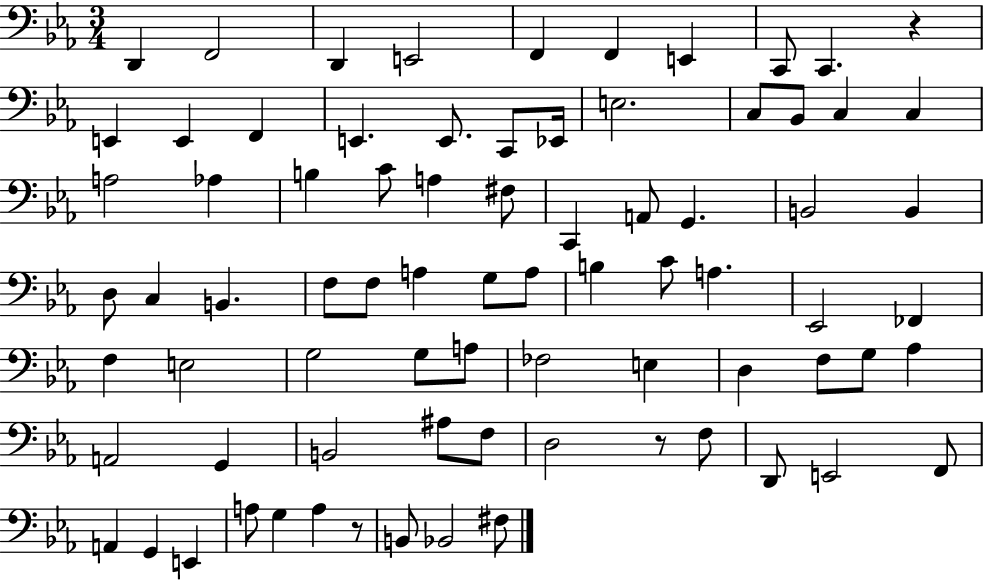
D2/q F2/h D2/q E2/h F2/q F2/q E2/q C2/e C2/q. R/q E2/q E2/q F2/q E2/q. E2/e. C2/e Eb2/s E3/h. C3/e Bb2/e C3/q C3/q A3/h Ab3/q B3/q C4/e A3/q F#3/e C2/q A2/e G2/q. B2/h B2/q D3/e C3/q B2/q. F3/e F3/e A3/q G3/e A3/e B3/q C4/e A3/q. Eb2/h Fb2/q F3/q E3/h G3/h G3/e A3/e Fb3/h E3/q D3/q F3/e G3/e Ab3/q A2/h G2/q B2/h A#3/e F3/e D3/h R/e F3/e D2/e E2/h F2/e A2/q G2/q E2/q A3/e G3/q A3/q R/e B2/e Bb2/h F#3/e